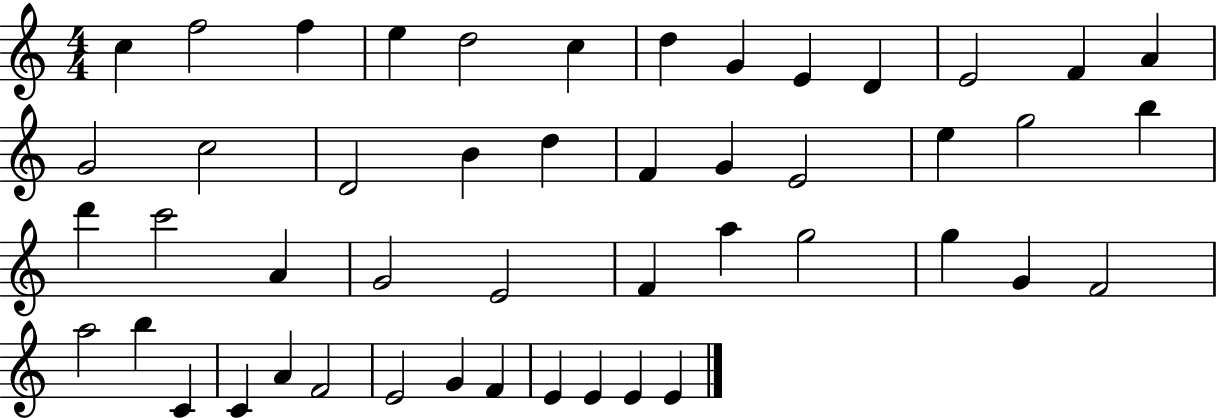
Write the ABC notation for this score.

X:1
T:
M:4/4
L:1/8
K:C
c2 f4 f2 | e2 d4 c2 | d2 G2 E2 D2 | E4 F2 A2 |
G4 c4 | D4 B2 d2 | F2 G2 E4 | e2 g4 b2 |
d'2 c'4 A2 | G4 E4 | F2 a2 g4 | g2 G2 F4 |
a4 b2 C2 | C2 A2 F4 | E4 G2 F2 | E2 E2 E2 E2 |]